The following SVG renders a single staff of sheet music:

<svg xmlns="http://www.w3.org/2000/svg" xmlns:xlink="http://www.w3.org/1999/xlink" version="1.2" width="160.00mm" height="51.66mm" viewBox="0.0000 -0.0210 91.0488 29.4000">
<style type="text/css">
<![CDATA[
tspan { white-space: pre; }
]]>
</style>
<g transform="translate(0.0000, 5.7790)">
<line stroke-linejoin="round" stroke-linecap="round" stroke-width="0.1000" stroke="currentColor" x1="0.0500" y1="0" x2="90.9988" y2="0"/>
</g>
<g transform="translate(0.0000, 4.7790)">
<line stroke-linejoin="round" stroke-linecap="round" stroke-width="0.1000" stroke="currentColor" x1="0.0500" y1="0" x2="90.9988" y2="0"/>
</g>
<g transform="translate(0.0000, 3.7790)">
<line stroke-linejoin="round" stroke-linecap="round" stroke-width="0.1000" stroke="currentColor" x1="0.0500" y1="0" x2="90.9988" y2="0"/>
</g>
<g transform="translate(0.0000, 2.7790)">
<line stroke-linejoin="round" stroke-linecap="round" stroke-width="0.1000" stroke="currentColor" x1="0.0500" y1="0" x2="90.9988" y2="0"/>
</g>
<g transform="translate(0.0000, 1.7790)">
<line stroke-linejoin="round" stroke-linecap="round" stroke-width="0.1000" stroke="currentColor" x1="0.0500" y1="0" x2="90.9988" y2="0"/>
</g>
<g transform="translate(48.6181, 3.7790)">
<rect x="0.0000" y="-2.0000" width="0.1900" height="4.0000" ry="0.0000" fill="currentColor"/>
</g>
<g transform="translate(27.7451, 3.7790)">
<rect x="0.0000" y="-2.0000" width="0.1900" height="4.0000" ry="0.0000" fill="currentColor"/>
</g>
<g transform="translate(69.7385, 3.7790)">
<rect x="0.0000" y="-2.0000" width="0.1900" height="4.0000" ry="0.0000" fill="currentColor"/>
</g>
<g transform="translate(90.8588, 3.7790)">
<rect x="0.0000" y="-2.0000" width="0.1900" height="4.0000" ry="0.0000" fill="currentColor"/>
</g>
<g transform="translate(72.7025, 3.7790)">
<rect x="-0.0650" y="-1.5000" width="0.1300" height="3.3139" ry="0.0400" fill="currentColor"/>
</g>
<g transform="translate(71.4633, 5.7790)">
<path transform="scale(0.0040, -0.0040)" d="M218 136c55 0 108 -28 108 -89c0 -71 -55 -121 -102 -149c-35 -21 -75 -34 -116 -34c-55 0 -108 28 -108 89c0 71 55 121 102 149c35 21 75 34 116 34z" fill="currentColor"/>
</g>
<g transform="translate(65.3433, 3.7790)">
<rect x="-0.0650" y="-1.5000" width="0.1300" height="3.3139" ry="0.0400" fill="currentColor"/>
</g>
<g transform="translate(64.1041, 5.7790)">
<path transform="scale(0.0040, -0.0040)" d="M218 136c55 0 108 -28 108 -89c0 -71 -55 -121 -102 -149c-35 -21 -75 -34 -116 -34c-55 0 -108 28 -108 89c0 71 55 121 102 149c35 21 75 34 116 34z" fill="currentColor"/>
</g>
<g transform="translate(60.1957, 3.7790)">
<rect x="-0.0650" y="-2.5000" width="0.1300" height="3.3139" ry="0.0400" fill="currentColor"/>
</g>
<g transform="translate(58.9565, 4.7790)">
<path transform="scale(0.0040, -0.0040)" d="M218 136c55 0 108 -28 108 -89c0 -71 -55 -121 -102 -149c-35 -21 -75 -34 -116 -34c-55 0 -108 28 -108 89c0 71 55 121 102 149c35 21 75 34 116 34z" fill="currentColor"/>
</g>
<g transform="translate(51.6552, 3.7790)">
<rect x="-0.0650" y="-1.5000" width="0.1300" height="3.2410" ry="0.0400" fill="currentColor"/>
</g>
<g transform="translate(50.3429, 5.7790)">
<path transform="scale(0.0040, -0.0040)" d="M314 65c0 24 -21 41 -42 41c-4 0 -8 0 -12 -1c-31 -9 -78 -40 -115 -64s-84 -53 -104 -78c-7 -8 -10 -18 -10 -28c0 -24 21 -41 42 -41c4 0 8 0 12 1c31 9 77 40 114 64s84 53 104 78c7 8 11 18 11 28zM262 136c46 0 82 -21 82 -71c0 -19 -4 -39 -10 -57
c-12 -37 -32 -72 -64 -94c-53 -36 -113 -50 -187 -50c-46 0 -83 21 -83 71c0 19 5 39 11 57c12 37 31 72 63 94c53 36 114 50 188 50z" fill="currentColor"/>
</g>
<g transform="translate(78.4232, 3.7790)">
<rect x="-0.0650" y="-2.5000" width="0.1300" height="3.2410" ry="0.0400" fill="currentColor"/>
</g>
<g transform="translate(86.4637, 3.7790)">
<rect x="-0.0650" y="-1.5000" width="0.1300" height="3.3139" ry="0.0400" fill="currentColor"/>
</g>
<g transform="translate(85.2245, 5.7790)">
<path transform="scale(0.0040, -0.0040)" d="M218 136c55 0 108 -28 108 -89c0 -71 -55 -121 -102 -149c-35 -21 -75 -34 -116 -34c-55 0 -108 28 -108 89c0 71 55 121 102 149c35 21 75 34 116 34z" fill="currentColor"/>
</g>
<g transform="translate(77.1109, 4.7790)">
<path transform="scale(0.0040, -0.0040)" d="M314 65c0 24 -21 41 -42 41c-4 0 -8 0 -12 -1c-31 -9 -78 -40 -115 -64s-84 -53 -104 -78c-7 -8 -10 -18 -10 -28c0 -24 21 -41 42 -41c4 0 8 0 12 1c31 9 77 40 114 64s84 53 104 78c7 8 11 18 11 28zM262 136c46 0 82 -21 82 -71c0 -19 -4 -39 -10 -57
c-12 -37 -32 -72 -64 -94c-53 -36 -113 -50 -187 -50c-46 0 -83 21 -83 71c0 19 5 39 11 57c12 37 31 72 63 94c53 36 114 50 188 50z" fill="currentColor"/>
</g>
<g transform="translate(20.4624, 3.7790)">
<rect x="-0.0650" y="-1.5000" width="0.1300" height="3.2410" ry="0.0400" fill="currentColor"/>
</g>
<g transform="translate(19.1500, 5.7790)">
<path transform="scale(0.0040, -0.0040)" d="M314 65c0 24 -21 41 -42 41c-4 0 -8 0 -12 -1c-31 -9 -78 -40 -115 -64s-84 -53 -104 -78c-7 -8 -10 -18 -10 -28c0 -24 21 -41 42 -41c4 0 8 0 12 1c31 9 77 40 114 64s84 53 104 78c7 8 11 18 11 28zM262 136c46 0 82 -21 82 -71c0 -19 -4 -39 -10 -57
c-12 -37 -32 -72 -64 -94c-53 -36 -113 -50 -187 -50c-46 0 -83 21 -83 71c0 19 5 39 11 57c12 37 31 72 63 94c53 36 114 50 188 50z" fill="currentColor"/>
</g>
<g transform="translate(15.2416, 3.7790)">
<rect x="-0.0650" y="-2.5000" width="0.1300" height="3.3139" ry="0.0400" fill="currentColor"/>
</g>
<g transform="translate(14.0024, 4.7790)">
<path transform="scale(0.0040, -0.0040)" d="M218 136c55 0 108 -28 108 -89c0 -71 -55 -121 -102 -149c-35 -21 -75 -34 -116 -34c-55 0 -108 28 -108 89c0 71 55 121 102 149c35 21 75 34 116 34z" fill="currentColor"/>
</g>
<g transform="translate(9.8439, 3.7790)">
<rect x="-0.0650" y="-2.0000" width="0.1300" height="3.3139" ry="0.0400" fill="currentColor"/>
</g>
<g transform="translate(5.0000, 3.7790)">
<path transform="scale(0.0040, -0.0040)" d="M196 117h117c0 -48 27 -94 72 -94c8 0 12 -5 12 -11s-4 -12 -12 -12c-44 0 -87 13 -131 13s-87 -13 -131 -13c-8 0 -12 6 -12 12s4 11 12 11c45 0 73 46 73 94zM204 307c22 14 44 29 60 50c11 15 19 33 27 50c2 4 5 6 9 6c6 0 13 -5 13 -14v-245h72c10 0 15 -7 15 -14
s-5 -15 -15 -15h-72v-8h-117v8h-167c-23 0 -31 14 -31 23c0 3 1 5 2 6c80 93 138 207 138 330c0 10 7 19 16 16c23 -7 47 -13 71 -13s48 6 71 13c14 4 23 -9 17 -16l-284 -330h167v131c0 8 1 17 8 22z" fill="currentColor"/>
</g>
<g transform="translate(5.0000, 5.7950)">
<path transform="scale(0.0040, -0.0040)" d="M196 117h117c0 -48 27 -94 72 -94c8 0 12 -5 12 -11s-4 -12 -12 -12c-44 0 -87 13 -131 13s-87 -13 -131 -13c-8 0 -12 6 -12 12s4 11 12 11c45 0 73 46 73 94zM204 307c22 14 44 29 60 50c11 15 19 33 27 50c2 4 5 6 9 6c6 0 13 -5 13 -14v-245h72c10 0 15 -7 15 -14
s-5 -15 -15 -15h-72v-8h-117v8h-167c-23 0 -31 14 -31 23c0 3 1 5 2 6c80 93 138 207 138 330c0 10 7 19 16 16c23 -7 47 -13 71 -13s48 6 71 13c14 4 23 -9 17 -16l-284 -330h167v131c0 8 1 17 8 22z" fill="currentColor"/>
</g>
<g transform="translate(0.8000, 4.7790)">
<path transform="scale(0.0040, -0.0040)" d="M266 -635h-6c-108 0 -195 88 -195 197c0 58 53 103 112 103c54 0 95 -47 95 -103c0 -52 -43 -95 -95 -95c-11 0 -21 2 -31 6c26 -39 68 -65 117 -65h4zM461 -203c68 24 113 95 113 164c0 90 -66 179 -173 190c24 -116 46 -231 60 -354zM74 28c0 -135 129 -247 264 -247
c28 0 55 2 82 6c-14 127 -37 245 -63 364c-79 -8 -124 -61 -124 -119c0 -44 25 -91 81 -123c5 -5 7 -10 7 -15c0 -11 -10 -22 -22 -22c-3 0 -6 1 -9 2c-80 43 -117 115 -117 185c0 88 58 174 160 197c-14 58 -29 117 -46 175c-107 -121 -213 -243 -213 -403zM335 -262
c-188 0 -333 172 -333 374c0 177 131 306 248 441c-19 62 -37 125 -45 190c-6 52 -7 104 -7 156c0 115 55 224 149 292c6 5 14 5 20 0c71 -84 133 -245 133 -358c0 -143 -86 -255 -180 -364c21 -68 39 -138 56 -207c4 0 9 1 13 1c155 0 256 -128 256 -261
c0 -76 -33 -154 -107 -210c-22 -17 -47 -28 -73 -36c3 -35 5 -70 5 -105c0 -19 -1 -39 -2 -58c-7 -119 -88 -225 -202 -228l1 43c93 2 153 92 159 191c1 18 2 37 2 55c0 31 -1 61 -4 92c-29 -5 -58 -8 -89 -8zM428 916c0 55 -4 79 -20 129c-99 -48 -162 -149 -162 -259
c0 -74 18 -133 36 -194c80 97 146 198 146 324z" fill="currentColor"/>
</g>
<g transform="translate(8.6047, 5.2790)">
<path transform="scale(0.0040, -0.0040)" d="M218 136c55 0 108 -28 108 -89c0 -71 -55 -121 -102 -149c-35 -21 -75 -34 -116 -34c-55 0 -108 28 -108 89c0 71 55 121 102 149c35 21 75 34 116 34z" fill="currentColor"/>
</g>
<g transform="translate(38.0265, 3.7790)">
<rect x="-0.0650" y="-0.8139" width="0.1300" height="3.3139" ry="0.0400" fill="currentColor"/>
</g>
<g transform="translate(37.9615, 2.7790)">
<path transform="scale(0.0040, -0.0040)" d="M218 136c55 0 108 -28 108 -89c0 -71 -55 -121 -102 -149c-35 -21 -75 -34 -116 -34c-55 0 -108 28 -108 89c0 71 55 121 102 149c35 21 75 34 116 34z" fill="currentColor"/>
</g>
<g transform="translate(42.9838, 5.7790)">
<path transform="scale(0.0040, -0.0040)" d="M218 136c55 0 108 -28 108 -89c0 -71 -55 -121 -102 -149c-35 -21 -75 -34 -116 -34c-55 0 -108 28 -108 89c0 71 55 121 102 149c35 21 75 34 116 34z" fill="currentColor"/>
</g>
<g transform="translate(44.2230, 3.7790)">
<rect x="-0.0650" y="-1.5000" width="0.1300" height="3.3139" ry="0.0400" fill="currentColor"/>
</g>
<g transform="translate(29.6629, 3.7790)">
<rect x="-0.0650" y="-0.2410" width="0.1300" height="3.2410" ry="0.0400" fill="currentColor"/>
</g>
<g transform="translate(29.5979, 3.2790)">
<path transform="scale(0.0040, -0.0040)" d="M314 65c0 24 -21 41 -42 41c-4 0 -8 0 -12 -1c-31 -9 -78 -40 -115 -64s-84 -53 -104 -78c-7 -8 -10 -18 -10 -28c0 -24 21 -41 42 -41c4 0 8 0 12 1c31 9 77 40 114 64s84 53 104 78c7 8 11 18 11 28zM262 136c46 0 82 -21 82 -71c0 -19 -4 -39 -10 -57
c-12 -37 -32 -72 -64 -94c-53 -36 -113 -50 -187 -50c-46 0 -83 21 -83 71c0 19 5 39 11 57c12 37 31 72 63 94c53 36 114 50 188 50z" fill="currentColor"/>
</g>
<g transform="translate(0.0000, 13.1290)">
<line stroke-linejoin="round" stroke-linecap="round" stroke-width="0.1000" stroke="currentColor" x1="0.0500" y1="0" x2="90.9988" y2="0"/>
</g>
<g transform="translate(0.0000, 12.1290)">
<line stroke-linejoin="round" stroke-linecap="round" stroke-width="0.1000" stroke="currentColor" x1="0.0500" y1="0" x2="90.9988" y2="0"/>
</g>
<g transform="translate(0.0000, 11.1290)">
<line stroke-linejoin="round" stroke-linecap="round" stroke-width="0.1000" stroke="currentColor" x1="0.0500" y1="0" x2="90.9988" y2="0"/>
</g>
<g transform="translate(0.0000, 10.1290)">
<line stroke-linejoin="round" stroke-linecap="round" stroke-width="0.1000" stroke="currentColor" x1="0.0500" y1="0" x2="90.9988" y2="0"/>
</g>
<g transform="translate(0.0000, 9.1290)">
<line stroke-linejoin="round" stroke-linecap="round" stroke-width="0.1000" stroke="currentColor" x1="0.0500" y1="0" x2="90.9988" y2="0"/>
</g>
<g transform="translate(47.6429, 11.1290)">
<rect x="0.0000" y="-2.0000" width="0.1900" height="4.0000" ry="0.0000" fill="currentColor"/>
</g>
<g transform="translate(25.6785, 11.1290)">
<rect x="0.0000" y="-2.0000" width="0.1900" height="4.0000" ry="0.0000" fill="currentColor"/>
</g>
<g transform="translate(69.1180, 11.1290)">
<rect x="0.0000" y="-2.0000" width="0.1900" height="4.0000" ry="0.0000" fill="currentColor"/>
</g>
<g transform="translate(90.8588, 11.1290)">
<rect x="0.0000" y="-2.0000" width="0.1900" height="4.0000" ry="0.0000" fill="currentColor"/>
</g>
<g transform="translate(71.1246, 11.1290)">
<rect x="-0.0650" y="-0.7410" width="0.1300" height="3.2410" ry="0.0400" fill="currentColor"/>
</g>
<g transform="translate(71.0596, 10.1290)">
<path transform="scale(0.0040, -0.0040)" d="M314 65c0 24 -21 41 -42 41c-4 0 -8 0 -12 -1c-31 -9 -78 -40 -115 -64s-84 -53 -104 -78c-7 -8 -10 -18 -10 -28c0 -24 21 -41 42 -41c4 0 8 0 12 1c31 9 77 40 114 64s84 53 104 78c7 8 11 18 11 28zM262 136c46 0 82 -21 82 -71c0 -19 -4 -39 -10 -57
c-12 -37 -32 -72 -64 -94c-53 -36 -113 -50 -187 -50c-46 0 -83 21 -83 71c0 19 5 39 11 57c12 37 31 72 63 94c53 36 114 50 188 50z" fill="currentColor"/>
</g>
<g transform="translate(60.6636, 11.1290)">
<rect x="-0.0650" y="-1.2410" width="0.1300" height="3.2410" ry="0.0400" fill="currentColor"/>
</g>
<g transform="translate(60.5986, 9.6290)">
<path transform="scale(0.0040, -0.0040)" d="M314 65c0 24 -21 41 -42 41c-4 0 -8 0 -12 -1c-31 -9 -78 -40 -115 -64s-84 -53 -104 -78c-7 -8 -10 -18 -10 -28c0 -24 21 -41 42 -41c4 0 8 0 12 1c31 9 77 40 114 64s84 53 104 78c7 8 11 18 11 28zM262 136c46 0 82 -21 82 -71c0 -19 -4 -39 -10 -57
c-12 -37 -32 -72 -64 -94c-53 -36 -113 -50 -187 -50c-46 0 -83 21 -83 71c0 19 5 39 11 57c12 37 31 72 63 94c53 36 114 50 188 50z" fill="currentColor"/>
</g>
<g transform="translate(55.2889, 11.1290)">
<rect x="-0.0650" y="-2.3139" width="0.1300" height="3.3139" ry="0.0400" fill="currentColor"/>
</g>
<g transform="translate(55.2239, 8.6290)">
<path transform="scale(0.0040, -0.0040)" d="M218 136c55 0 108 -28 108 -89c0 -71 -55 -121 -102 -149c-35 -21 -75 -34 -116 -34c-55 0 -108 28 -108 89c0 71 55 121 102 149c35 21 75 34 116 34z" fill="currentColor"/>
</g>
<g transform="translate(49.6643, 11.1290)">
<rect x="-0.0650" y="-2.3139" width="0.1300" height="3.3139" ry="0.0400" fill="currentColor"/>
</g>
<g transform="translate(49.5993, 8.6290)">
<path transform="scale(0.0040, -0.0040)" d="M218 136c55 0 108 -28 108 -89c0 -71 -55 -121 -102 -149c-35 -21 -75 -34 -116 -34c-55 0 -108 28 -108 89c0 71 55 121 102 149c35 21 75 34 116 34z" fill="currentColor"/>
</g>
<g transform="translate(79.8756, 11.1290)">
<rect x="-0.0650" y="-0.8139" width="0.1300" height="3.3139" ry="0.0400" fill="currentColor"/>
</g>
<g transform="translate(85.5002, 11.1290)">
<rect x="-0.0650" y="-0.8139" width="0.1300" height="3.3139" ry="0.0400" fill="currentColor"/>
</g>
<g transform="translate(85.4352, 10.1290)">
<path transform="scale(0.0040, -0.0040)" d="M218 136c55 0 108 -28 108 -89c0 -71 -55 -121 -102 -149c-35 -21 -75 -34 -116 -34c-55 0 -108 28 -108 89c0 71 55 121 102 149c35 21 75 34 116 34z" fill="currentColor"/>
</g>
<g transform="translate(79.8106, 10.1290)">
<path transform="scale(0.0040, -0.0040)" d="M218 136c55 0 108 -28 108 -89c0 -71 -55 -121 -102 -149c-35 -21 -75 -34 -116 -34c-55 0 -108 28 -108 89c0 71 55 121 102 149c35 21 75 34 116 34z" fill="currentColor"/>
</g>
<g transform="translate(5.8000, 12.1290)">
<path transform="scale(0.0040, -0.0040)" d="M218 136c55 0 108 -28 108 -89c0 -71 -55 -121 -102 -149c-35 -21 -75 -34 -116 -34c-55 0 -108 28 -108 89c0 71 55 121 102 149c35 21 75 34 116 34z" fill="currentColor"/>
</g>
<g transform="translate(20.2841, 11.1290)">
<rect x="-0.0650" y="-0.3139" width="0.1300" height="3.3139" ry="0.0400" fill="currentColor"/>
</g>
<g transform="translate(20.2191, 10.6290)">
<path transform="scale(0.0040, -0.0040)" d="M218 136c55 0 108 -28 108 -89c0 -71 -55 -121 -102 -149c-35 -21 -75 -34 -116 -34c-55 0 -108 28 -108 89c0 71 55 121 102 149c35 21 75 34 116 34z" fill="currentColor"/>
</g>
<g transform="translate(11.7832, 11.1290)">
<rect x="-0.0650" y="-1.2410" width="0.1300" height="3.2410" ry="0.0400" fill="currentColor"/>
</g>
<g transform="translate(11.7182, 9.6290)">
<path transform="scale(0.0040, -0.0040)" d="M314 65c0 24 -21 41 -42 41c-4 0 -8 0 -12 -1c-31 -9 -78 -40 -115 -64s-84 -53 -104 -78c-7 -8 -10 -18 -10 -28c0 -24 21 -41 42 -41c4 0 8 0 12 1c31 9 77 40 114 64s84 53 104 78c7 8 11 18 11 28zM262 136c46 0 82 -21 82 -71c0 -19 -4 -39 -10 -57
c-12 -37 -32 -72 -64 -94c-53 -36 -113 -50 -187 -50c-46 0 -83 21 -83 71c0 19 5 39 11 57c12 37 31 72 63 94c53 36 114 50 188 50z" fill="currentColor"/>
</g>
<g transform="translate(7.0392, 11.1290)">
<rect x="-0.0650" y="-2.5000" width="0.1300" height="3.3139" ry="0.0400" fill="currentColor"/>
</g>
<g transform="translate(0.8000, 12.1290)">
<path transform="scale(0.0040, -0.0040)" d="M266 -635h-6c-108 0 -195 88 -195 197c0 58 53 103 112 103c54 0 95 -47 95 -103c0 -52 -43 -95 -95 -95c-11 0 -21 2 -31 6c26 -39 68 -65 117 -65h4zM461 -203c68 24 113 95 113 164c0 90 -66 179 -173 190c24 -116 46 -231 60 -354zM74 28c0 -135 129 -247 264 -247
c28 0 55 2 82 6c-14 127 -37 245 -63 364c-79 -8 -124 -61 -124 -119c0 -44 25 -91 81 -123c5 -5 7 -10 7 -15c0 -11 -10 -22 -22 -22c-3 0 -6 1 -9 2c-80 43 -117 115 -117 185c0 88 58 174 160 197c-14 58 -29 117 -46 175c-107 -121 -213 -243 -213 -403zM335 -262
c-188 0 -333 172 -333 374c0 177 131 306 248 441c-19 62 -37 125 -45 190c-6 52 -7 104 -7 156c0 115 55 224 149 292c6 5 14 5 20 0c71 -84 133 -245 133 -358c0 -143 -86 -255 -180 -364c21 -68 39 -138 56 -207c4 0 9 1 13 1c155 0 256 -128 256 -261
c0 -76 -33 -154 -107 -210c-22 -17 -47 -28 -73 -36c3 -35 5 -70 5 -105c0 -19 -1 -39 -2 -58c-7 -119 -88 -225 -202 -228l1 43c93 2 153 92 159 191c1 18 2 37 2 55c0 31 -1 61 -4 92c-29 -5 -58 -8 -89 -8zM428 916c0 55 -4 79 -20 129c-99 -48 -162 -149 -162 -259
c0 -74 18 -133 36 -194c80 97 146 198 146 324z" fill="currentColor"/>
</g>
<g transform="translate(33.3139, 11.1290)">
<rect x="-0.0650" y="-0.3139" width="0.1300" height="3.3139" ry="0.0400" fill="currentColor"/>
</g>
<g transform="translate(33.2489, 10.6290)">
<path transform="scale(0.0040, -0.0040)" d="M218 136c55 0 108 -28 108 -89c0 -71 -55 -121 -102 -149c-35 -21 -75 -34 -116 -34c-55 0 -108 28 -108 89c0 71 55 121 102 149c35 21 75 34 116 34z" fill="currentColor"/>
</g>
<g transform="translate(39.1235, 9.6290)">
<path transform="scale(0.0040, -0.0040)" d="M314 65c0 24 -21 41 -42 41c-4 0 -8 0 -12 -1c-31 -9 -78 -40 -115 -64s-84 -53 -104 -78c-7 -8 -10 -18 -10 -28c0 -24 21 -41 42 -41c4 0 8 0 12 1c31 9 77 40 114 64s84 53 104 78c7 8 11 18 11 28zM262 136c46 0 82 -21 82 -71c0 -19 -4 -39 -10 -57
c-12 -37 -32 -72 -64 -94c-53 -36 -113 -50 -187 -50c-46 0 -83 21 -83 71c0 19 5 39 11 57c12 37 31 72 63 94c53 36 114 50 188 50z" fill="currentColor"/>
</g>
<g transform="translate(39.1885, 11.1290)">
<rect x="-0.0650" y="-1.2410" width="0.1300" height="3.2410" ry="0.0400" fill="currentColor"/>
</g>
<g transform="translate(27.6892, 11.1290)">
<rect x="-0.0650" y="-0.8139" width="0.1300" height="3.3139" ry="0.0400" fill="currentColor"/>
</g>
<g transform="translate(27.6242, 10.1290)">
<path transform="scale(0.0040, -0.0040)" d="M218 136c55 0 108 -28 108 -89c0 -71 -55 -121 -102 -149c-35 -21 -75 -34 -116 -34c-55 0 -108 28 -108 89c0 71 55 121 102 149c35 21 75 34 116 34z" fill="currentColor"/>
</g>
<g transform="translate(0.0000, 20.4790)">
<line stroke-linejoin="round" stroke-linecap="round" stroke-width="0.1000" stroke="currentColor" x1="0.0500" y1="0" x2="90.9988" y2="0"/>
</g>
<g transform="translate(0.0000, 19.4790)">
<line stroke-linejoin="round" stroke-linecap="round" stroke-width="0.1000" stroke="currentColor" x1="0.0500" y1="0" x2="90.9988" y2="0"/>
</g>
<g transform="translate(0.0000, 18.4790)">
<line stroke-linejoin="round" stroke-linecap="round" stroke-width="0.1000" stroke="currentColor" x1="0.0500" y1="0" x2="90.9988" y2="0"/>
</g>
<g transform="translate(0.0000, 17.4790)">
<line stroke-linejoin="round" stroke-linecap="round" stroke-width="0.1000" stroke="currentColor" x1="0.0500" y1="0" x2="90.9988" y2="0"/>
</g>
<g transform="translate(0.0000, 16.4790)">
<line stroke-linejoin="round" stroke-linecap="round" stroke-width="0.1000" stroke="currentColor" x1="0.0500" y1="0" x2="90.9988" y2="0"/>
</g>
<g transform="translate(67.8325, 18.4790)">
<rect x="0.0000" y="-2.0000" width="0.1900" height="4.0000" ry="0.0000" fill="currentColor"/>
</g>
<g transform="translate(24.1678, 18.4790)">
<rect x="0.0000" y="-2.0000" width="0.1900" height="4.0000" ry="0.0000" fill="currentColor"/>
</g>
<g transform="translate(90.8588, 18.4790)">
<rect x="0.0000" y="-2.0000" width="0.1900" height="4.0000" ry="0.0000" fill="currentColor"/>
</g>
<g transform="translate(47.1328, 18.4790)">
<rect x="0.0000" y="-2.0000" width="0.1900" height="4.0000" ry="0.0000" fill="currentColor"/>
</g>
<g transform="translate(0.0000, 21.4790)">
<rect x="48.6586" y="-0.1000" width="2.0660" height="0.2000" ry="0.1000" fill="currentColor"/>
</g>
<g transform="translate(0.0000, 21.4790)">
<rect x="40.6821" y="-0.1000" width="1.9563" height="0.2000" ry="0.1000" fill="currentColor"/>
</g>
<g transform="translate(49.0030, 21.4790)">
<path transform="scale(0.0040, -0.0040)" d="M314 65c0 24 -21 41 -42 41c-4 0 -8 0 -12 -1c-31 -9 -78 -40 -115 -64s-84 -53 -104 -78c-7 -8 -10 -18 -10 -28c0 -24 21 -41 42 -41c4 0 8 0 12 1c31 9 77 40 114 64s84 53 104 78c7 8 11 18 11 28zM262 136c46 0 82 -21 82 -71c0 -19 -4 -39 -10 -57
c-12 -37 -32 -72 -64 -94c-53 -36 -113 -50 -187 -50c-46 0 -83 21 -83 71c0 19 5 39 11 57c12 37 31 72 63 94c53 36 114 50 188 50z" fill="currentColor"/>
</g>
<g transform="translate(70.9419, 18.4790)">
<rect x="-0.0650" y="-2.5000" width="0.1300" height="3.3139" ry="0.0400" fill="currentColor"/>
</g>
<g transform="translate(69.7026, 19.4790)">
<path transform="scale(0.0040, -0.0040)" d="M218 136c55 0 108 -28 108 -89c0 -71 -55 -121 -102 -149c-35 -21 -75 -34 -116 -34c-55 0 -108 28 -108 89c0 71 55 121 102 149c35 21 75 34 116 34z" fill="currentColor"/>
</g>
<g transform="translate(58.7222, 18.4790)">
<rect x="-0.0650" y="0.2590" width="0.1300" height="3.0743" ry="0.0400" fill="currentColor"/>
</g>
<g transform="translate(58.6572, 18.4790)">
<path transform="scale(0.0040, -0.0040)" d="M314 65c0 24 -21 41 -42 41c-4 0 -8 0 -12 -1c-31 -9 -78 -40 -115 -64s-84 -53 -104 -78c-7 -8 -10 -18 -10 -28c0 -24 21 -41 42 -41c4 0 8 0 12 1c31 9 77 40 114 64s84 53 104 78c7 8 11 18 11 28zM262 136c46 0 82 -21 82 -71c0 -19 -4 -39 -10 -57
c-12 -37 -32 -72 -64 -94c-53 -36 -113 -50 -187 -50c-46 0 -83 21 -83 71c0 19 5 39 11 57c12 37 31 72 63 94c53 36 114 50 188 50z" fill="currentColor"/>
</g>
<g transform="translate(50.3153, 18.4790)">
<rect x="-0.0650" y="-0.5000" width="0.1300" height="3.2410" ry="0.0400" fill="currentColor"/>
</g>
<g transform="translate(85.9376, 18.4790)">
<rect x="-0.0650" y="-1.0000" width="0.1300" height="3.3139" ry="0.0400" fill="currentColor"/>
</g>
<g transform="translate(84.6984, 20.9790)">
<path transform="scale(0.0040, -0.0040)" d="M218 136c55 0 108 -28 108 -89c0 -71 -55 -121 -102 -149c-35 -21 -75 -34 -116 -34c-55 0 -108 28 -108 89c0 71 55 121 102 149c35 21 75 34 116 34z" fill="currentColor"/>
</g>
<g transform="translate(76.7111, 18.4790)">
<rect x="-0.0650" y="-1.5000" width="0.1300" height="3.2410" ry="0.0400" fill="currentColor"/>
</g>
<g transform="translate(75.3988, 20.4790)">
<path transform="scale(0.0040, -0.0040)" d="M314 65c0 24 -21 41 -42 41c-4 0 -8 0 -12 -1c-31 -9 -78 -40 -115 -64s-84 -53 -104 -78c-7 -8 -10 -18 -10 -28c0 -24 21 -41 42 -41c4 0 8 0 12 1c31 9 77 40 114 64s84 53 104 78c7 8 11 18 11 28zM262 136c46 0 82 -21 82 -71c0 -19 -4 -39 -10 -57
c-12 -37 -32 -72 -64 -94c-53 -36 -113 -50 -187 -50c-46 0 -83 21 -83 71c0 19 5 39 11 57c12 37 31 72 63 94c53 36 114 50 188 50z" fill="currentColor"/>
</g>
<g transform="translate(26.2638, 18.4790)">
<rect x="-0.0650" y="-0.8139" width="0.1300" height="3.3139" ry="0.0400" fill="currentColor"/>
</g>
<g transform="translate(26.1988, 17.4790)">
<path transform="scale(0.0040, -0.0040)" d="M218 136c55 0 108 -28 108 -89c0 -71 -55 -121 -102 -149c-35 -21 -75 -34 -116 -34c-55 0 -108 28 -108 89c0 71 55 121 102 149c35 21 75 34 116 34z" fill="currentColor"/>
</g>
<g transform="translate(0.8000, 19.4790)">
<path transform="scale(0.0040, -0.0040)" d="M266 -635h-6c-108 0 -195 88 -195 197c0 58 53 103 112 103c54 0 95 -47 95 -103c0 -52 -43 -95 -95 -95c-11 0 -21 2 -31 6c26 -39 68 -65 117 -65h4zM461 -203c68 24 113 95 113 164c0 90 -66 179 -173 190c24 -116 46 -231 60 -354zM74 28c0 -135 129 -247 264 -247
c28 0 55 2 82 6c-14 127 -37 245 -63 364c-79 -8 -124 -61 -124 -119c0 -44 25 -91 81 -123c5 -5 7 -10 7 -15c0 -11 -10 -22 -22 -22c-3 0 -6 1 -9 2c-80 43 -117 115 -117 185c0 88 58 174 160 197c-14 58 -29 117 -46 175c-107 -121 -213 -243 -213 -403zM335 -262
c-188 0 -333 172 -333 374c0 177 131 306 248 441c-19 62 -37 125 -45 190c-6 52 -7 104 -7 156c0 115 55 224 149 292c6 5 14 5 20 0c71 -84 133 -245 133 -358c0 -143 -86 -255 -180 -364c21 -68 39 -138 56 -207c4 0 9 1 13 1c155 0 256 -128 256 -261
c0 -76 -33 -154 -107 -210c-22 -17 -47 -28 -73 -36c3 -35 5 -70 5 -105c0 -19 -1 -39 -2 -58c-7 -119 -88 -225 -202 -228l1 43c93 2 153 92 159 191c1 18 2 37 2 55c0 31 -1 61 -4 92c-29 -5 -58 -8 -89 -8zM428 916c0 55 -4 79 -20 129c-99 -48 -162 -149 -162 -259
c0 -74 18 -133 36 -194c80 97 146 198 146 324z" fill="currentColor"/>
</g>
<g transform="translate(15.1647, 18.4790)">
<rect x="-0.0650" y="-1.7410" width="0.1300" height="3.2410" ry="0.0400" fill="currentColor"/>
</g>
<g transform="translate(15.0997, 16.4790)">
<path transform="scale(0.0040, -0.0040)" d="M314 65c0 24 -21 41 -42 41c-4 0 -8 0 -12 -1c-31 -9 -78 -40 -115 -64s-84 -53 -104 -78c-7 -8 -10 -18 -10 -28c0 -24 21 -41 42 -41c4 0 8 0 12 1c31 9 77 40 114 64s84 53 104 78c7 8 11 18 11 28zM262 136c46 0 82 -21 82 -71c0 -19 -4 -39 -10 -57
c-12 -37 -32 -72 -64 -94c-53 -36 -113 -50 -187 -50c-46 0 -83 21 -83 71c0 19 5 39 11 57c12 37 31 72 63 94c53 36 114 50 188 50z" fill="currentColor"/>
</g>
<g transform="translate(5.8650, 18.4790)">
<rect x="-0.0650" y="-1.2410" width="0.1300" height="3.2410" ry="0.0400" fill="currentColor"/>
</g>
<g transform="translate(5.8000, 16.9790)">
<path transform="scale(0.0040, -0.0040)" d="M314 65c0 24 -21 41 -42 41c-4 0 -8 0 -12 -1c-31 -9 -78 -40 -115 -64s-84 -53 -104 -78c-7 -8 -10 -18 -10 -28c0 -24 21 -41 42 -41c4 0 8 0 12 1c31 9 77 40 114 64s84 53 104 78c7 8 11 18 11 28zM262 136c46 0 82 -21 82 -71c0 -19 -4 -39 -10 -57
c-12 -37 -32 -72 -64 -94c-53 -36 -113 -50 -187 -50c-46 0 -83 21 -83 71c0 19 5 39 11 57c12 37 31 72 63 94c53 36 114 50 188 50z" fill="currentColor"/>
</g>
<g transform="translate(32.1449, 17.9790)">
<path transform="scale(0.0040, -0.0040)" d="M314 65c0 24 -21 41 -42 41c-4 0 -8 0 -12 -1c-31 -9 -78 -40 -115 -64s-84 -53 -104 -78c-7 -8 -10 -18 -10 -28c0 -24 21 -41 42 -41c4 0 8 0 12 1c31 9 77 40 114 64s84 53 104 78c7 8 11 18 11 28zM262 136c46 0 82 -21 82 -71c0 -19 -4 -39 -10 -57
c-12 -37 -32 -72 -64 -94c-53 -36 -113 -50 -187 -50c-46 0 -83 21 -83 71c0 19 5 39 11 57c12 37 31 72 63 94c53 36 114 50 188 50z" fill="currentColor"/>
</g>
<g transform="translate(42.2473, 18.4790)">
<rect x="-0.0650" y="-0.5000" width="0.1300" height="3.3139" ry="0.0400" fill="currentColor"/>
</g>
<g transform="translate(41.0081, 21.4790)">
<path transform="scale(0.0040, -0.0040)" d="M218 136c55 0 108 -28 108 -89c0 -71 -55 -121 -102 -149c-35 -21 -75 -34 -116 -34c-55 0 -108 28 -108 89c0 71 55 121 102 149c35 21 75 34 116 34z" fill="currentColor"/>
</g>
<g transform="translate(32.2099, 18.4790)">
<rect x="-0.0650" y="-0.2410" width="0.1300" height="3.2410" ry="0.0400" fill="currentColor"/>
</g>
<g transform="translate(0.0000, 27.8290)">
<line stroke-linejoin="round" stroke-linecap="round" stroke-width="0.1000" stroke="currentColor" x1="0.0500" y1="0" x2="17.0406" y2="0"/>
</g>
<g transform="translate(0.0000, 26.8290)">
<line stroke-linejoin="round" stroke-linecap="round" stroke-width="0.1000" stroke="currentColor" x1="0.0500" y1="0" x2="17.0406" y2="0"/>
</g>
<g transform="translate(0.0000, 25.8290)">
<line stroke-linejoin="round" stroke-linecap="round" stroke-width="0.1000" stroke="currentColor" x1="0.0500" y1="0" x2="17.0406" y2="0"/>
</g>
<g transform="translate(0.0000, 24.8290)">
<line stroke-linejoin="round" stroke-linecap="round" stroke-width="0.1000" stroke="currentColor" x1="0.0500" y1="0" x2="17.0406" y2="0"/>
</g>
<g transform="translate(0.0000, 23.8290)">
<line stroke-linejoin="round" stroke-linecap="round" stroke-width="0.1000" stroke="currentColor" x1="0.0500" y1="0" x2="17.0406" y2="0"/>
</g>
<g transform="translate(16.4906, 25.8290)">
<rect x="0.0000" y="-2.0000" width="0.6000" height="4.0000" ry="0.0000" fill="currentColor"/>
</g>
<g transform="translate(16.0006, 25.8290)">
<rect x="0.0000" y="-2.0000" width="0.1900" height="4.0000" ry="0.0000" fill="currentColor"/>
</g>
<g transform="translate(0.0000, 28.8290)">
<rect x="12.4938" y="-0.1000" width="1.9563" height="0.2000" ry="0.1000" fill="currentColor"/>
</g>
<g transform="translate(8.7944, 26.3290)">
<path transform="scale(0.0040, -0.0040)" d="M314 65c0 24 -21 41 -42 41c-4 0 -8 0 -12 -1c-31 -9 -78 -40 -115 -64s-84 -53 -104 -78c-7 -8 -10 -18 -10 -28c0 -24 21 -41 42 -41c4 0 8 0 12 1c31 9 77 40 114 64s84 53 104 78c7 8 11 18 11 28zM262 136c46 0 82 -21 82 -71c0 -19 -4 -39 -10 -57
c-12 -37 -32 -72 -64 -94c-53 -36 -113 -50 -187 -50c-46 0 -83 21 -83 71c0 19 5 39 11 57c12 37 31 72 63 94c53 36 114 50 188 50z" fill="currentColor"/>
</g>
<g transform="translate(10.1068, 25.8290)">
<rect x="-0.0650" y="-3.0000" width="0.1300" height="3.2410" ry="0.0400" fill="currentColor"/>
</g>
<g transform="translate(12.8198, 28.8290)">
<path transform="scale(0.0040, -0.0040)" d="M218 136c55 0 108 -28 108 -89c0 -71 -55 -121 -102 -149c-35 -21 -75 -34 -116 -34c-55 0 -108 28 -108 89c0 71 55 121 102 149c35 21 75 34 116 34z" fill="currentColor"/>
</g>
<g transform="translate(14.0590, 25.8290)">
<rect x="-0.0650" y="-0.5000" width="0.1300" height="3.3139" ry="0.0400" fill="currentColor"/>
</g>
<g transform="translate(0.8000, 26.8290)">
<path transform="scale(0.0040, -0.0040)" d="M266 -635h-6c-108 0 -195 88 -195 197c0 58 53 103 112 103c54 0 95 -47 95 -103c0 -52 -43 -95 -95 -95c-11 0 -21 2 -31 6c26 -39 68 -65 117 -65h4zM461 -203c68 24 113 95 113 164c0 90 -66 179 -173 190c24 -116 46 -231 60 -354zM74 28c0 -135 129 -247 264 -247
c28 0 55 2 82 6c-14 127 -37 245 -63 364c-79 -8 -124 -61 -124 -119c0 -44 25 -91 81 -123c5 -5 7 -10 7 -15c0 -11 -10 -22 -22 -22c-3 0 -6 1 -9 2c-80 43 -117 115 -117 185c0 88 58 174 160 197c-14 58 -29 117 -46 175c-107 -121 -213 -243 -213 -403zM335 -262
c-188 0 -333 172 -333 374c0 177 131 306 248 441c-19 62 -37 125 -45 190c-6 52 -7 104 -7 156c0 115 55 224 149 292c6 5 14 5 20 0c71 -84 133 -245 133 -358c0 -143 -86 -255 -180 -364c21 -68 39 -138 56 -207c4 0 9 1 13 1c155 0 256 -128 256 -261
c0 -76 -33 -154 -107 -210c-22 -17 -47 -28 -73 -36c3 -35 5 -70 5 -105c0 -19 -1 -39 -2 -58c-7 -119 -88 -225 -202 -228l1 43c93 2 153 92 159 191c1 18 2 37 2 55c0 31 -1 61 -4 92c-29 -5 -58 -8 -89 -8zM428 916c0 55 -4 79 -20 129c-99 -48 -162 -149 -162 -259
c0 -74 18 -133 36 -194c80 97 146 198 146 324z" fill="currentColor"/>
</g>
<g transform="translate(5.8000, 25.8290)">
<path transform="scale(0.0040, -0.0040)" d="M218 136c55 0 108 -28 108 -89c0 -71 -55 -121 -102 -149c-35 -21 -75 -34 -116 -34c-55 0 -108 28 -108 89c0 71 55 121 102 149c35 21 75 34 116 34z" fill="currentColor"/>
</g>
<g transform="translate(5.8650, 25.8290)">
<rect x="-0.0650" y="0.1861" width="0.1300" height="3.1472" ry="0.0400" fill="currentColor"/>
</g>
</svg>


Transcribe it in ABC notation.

X:1
T:
M:4/4
L:1/8
K:C
F2 G2 E4 | c4 d2 E2 | E4 G2 E2 | E2 G4 E2 |
G2 e4 c2 | d2 c2 e4 | g2 g2 e4 | d4 d2 d2 |
e4 f4 | d2 c4 C2 | C4 B4 | G2 E4 D2 |
B2 A4 C2 |]